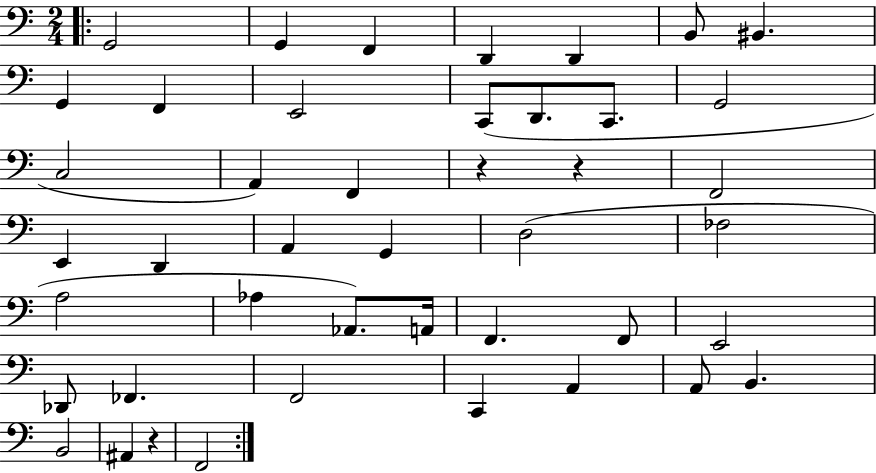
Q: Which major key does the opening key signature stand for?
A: C major